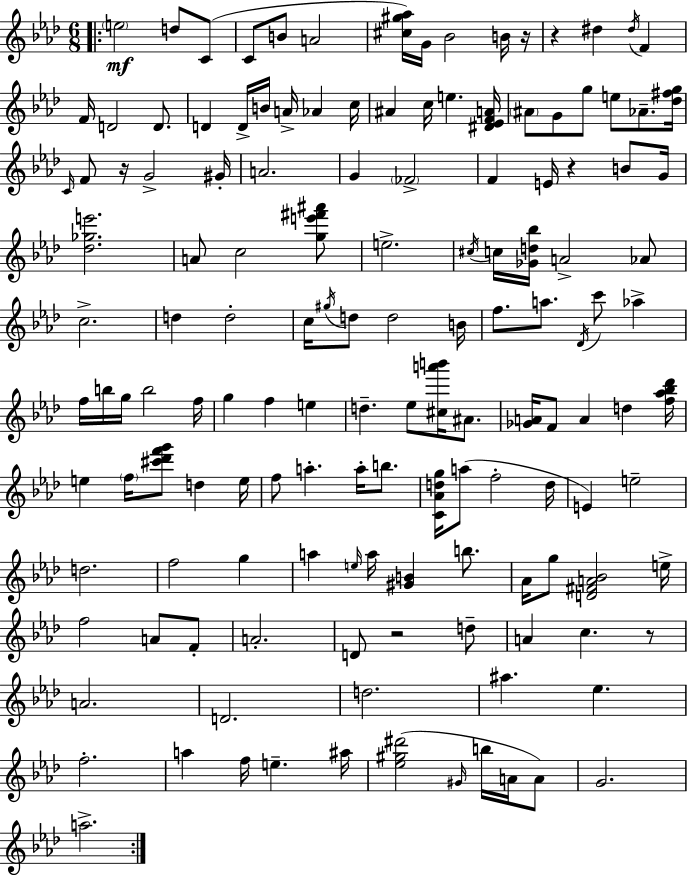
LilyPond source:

{
  \clef treble
  \numericTimeSignature
  \time 6/8
  \key f \minor
  \repeat volta 2 { \bar ".|:" \parenthesize e''2\mf d''8 c'8( | c'8 b'8 a'2 | <cis'' gis'' aes''>16) g'16 bes'2 b'16 r16 | r4 dis''4 \acciaccatura { dis''16 } f'4 | \break f'16 d'2 d'8. | d'4 d'16-> b'16 a'16-> aes'4 c''16 | ais'4 c''16 e''4. <dis' ees' f' a'>16 | \parenthesize ais'8 g'8 g''8 e''8 aes'8.-- <des'' fis'' g''>16 | \break \grace { c'16 } f'8 r16 g'2-> gis'16-. | a'2. | g'4 \parenthesize fes'2-> | f'4 e'16 r4 b'8 g'16 | \break <des'' ges'' e'''>2. | a'8 c''2 <g'' e''' fis''' ais'''>8 | e''2.-> | \acciaccatura { cis''16 } c''16 <ges' d'' bes''>16 a'2-> aes'8 | \break c''2.-> | d''4 d''2-. | c''16 \acciaccatura { gis''16 } d''8 d''2 b'16 | f''8. a''8. \acciaccatura { des'16 } c'''8 aes''4-> | \break f''16 b''16 g''16 b''2 f''16 | g''4 f''4 e''4 | d''4.-- ees''8 <cis'' a''' b'''>16 ais'8. | <ges' a'>16 f'8 a'4 d''4 <f'' aes'' bes'' des'''>16 | \break e''4 \parenthesize f''16 <cis''' des''' f''' g'''>8 d''4 e''16 | f''8 a''4.-. a''16-. b''8. | <c' aes' d'' g''>16 a''8( f''2-. d''16 | e'4) e''2-- | \break d''2. | f''2 g''4 | a''4 \grace { e''16 } a''16 <gis' b'>4 b''8. | aes'16 g''8 <d' fis' a' bes'>2 e''16-> | \break f''2 a'8 f'8-. | a'2.-. | d'8 r2 d''8-- | a'4 c''4. r8 | \break a'2. | d'2. | d''2. | ais''4. ees''4. | \break f''2.-. | a''4 f''16 e''4.-- ais''16 | <ees'' gis'' dis'''>2( \grace { gis'16 } b''16 a'16 a'8) | g'2. | \break a''2.-> | }
}